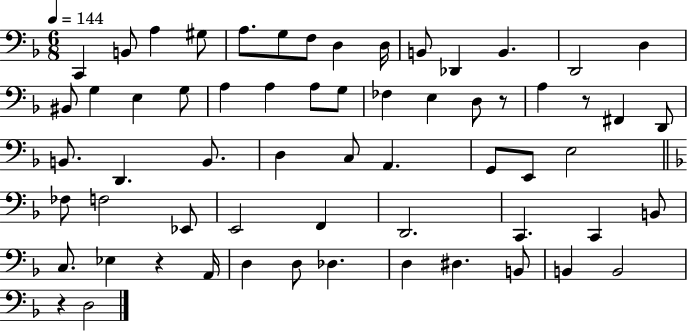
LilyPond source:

{
  \clef bass
  \numericTimeSignature
  \time 6/8
  \key f \major
  \tempo 4 = 144
  c,4 b,8 a4 gis8 | a8. g8 f8 d4 d16 | b,8 des,4 b,4. | d,2 d4 | \break bis,8 g4 e4 g8 | a4 a4 a8 g8 | fes4 e4 d8 r8 | a4 r8 fis,4 d,8 | \break b,8. d,4. b,8. | d4 c8 a,4. | g,8 e,8 e2 | \bar "||" \break \key f \major fes8 f2 ees,8 | e,2 f,4 | d,2. | c,4. c,4 b,8 | \break c8. ees4 r4 a,16 | d4 d8 des4. | d4 dis4. b,8 | b,4 b,2 | \break r4 d2 | \bar "|."
}